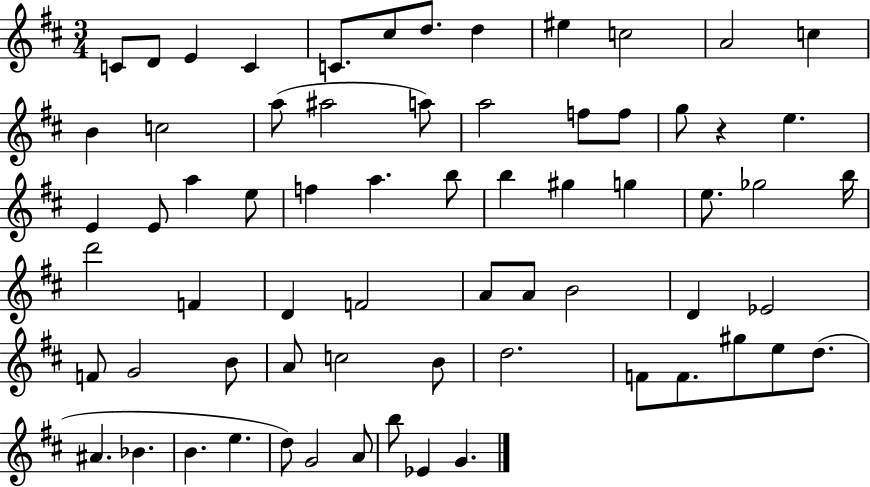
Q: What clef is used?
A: treble